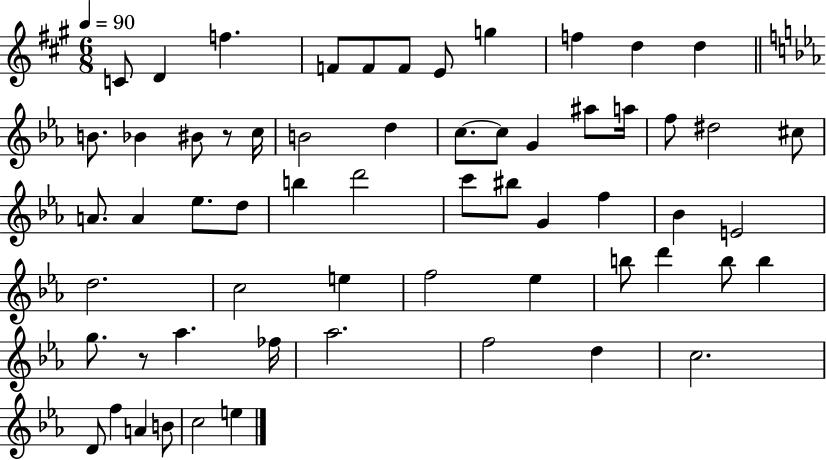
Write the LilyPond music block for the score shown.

{
  \clef treble
  \numericTimeSignature
  \time 6/8
  \key a \major
  \tempo 4 = 90
  c'8 d'4 f''4. | f'8 f'8 f'8 e'8 g''4 | f''4 d''4 d''4 | \bar "||" \break \key ees \major b'8. bes'4 bis'8 r8 c''16 | b'2 d''4 | c''8.~ c''8 g'4 ais''8 a''16 | f''8 dis''2 cis''8 | \break a'8. a'4 ees''8. d''8 | b''4 d'''2 | c'''8 bis''8 g'4 f''4 | bes'4 e'2 | \break d''2. | c''2 e''4 | f''2 ees''4 | b''8 d'''4 b''8 b''4 | \break g''8. r8 aes''4. fes''16 | aes''2. | f''2 d''4 | c''2. | \break d'8 f''4 a'4 b'8 | c''2 e''4 | \bar "|."
}